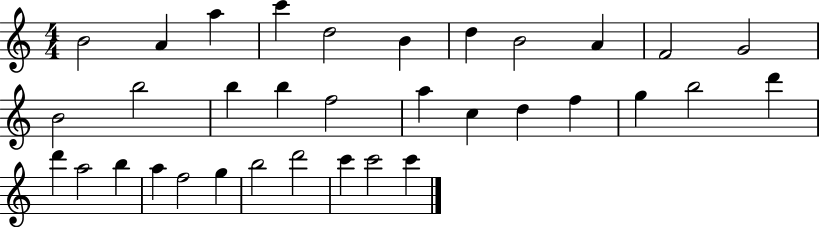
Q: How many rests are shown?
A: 0